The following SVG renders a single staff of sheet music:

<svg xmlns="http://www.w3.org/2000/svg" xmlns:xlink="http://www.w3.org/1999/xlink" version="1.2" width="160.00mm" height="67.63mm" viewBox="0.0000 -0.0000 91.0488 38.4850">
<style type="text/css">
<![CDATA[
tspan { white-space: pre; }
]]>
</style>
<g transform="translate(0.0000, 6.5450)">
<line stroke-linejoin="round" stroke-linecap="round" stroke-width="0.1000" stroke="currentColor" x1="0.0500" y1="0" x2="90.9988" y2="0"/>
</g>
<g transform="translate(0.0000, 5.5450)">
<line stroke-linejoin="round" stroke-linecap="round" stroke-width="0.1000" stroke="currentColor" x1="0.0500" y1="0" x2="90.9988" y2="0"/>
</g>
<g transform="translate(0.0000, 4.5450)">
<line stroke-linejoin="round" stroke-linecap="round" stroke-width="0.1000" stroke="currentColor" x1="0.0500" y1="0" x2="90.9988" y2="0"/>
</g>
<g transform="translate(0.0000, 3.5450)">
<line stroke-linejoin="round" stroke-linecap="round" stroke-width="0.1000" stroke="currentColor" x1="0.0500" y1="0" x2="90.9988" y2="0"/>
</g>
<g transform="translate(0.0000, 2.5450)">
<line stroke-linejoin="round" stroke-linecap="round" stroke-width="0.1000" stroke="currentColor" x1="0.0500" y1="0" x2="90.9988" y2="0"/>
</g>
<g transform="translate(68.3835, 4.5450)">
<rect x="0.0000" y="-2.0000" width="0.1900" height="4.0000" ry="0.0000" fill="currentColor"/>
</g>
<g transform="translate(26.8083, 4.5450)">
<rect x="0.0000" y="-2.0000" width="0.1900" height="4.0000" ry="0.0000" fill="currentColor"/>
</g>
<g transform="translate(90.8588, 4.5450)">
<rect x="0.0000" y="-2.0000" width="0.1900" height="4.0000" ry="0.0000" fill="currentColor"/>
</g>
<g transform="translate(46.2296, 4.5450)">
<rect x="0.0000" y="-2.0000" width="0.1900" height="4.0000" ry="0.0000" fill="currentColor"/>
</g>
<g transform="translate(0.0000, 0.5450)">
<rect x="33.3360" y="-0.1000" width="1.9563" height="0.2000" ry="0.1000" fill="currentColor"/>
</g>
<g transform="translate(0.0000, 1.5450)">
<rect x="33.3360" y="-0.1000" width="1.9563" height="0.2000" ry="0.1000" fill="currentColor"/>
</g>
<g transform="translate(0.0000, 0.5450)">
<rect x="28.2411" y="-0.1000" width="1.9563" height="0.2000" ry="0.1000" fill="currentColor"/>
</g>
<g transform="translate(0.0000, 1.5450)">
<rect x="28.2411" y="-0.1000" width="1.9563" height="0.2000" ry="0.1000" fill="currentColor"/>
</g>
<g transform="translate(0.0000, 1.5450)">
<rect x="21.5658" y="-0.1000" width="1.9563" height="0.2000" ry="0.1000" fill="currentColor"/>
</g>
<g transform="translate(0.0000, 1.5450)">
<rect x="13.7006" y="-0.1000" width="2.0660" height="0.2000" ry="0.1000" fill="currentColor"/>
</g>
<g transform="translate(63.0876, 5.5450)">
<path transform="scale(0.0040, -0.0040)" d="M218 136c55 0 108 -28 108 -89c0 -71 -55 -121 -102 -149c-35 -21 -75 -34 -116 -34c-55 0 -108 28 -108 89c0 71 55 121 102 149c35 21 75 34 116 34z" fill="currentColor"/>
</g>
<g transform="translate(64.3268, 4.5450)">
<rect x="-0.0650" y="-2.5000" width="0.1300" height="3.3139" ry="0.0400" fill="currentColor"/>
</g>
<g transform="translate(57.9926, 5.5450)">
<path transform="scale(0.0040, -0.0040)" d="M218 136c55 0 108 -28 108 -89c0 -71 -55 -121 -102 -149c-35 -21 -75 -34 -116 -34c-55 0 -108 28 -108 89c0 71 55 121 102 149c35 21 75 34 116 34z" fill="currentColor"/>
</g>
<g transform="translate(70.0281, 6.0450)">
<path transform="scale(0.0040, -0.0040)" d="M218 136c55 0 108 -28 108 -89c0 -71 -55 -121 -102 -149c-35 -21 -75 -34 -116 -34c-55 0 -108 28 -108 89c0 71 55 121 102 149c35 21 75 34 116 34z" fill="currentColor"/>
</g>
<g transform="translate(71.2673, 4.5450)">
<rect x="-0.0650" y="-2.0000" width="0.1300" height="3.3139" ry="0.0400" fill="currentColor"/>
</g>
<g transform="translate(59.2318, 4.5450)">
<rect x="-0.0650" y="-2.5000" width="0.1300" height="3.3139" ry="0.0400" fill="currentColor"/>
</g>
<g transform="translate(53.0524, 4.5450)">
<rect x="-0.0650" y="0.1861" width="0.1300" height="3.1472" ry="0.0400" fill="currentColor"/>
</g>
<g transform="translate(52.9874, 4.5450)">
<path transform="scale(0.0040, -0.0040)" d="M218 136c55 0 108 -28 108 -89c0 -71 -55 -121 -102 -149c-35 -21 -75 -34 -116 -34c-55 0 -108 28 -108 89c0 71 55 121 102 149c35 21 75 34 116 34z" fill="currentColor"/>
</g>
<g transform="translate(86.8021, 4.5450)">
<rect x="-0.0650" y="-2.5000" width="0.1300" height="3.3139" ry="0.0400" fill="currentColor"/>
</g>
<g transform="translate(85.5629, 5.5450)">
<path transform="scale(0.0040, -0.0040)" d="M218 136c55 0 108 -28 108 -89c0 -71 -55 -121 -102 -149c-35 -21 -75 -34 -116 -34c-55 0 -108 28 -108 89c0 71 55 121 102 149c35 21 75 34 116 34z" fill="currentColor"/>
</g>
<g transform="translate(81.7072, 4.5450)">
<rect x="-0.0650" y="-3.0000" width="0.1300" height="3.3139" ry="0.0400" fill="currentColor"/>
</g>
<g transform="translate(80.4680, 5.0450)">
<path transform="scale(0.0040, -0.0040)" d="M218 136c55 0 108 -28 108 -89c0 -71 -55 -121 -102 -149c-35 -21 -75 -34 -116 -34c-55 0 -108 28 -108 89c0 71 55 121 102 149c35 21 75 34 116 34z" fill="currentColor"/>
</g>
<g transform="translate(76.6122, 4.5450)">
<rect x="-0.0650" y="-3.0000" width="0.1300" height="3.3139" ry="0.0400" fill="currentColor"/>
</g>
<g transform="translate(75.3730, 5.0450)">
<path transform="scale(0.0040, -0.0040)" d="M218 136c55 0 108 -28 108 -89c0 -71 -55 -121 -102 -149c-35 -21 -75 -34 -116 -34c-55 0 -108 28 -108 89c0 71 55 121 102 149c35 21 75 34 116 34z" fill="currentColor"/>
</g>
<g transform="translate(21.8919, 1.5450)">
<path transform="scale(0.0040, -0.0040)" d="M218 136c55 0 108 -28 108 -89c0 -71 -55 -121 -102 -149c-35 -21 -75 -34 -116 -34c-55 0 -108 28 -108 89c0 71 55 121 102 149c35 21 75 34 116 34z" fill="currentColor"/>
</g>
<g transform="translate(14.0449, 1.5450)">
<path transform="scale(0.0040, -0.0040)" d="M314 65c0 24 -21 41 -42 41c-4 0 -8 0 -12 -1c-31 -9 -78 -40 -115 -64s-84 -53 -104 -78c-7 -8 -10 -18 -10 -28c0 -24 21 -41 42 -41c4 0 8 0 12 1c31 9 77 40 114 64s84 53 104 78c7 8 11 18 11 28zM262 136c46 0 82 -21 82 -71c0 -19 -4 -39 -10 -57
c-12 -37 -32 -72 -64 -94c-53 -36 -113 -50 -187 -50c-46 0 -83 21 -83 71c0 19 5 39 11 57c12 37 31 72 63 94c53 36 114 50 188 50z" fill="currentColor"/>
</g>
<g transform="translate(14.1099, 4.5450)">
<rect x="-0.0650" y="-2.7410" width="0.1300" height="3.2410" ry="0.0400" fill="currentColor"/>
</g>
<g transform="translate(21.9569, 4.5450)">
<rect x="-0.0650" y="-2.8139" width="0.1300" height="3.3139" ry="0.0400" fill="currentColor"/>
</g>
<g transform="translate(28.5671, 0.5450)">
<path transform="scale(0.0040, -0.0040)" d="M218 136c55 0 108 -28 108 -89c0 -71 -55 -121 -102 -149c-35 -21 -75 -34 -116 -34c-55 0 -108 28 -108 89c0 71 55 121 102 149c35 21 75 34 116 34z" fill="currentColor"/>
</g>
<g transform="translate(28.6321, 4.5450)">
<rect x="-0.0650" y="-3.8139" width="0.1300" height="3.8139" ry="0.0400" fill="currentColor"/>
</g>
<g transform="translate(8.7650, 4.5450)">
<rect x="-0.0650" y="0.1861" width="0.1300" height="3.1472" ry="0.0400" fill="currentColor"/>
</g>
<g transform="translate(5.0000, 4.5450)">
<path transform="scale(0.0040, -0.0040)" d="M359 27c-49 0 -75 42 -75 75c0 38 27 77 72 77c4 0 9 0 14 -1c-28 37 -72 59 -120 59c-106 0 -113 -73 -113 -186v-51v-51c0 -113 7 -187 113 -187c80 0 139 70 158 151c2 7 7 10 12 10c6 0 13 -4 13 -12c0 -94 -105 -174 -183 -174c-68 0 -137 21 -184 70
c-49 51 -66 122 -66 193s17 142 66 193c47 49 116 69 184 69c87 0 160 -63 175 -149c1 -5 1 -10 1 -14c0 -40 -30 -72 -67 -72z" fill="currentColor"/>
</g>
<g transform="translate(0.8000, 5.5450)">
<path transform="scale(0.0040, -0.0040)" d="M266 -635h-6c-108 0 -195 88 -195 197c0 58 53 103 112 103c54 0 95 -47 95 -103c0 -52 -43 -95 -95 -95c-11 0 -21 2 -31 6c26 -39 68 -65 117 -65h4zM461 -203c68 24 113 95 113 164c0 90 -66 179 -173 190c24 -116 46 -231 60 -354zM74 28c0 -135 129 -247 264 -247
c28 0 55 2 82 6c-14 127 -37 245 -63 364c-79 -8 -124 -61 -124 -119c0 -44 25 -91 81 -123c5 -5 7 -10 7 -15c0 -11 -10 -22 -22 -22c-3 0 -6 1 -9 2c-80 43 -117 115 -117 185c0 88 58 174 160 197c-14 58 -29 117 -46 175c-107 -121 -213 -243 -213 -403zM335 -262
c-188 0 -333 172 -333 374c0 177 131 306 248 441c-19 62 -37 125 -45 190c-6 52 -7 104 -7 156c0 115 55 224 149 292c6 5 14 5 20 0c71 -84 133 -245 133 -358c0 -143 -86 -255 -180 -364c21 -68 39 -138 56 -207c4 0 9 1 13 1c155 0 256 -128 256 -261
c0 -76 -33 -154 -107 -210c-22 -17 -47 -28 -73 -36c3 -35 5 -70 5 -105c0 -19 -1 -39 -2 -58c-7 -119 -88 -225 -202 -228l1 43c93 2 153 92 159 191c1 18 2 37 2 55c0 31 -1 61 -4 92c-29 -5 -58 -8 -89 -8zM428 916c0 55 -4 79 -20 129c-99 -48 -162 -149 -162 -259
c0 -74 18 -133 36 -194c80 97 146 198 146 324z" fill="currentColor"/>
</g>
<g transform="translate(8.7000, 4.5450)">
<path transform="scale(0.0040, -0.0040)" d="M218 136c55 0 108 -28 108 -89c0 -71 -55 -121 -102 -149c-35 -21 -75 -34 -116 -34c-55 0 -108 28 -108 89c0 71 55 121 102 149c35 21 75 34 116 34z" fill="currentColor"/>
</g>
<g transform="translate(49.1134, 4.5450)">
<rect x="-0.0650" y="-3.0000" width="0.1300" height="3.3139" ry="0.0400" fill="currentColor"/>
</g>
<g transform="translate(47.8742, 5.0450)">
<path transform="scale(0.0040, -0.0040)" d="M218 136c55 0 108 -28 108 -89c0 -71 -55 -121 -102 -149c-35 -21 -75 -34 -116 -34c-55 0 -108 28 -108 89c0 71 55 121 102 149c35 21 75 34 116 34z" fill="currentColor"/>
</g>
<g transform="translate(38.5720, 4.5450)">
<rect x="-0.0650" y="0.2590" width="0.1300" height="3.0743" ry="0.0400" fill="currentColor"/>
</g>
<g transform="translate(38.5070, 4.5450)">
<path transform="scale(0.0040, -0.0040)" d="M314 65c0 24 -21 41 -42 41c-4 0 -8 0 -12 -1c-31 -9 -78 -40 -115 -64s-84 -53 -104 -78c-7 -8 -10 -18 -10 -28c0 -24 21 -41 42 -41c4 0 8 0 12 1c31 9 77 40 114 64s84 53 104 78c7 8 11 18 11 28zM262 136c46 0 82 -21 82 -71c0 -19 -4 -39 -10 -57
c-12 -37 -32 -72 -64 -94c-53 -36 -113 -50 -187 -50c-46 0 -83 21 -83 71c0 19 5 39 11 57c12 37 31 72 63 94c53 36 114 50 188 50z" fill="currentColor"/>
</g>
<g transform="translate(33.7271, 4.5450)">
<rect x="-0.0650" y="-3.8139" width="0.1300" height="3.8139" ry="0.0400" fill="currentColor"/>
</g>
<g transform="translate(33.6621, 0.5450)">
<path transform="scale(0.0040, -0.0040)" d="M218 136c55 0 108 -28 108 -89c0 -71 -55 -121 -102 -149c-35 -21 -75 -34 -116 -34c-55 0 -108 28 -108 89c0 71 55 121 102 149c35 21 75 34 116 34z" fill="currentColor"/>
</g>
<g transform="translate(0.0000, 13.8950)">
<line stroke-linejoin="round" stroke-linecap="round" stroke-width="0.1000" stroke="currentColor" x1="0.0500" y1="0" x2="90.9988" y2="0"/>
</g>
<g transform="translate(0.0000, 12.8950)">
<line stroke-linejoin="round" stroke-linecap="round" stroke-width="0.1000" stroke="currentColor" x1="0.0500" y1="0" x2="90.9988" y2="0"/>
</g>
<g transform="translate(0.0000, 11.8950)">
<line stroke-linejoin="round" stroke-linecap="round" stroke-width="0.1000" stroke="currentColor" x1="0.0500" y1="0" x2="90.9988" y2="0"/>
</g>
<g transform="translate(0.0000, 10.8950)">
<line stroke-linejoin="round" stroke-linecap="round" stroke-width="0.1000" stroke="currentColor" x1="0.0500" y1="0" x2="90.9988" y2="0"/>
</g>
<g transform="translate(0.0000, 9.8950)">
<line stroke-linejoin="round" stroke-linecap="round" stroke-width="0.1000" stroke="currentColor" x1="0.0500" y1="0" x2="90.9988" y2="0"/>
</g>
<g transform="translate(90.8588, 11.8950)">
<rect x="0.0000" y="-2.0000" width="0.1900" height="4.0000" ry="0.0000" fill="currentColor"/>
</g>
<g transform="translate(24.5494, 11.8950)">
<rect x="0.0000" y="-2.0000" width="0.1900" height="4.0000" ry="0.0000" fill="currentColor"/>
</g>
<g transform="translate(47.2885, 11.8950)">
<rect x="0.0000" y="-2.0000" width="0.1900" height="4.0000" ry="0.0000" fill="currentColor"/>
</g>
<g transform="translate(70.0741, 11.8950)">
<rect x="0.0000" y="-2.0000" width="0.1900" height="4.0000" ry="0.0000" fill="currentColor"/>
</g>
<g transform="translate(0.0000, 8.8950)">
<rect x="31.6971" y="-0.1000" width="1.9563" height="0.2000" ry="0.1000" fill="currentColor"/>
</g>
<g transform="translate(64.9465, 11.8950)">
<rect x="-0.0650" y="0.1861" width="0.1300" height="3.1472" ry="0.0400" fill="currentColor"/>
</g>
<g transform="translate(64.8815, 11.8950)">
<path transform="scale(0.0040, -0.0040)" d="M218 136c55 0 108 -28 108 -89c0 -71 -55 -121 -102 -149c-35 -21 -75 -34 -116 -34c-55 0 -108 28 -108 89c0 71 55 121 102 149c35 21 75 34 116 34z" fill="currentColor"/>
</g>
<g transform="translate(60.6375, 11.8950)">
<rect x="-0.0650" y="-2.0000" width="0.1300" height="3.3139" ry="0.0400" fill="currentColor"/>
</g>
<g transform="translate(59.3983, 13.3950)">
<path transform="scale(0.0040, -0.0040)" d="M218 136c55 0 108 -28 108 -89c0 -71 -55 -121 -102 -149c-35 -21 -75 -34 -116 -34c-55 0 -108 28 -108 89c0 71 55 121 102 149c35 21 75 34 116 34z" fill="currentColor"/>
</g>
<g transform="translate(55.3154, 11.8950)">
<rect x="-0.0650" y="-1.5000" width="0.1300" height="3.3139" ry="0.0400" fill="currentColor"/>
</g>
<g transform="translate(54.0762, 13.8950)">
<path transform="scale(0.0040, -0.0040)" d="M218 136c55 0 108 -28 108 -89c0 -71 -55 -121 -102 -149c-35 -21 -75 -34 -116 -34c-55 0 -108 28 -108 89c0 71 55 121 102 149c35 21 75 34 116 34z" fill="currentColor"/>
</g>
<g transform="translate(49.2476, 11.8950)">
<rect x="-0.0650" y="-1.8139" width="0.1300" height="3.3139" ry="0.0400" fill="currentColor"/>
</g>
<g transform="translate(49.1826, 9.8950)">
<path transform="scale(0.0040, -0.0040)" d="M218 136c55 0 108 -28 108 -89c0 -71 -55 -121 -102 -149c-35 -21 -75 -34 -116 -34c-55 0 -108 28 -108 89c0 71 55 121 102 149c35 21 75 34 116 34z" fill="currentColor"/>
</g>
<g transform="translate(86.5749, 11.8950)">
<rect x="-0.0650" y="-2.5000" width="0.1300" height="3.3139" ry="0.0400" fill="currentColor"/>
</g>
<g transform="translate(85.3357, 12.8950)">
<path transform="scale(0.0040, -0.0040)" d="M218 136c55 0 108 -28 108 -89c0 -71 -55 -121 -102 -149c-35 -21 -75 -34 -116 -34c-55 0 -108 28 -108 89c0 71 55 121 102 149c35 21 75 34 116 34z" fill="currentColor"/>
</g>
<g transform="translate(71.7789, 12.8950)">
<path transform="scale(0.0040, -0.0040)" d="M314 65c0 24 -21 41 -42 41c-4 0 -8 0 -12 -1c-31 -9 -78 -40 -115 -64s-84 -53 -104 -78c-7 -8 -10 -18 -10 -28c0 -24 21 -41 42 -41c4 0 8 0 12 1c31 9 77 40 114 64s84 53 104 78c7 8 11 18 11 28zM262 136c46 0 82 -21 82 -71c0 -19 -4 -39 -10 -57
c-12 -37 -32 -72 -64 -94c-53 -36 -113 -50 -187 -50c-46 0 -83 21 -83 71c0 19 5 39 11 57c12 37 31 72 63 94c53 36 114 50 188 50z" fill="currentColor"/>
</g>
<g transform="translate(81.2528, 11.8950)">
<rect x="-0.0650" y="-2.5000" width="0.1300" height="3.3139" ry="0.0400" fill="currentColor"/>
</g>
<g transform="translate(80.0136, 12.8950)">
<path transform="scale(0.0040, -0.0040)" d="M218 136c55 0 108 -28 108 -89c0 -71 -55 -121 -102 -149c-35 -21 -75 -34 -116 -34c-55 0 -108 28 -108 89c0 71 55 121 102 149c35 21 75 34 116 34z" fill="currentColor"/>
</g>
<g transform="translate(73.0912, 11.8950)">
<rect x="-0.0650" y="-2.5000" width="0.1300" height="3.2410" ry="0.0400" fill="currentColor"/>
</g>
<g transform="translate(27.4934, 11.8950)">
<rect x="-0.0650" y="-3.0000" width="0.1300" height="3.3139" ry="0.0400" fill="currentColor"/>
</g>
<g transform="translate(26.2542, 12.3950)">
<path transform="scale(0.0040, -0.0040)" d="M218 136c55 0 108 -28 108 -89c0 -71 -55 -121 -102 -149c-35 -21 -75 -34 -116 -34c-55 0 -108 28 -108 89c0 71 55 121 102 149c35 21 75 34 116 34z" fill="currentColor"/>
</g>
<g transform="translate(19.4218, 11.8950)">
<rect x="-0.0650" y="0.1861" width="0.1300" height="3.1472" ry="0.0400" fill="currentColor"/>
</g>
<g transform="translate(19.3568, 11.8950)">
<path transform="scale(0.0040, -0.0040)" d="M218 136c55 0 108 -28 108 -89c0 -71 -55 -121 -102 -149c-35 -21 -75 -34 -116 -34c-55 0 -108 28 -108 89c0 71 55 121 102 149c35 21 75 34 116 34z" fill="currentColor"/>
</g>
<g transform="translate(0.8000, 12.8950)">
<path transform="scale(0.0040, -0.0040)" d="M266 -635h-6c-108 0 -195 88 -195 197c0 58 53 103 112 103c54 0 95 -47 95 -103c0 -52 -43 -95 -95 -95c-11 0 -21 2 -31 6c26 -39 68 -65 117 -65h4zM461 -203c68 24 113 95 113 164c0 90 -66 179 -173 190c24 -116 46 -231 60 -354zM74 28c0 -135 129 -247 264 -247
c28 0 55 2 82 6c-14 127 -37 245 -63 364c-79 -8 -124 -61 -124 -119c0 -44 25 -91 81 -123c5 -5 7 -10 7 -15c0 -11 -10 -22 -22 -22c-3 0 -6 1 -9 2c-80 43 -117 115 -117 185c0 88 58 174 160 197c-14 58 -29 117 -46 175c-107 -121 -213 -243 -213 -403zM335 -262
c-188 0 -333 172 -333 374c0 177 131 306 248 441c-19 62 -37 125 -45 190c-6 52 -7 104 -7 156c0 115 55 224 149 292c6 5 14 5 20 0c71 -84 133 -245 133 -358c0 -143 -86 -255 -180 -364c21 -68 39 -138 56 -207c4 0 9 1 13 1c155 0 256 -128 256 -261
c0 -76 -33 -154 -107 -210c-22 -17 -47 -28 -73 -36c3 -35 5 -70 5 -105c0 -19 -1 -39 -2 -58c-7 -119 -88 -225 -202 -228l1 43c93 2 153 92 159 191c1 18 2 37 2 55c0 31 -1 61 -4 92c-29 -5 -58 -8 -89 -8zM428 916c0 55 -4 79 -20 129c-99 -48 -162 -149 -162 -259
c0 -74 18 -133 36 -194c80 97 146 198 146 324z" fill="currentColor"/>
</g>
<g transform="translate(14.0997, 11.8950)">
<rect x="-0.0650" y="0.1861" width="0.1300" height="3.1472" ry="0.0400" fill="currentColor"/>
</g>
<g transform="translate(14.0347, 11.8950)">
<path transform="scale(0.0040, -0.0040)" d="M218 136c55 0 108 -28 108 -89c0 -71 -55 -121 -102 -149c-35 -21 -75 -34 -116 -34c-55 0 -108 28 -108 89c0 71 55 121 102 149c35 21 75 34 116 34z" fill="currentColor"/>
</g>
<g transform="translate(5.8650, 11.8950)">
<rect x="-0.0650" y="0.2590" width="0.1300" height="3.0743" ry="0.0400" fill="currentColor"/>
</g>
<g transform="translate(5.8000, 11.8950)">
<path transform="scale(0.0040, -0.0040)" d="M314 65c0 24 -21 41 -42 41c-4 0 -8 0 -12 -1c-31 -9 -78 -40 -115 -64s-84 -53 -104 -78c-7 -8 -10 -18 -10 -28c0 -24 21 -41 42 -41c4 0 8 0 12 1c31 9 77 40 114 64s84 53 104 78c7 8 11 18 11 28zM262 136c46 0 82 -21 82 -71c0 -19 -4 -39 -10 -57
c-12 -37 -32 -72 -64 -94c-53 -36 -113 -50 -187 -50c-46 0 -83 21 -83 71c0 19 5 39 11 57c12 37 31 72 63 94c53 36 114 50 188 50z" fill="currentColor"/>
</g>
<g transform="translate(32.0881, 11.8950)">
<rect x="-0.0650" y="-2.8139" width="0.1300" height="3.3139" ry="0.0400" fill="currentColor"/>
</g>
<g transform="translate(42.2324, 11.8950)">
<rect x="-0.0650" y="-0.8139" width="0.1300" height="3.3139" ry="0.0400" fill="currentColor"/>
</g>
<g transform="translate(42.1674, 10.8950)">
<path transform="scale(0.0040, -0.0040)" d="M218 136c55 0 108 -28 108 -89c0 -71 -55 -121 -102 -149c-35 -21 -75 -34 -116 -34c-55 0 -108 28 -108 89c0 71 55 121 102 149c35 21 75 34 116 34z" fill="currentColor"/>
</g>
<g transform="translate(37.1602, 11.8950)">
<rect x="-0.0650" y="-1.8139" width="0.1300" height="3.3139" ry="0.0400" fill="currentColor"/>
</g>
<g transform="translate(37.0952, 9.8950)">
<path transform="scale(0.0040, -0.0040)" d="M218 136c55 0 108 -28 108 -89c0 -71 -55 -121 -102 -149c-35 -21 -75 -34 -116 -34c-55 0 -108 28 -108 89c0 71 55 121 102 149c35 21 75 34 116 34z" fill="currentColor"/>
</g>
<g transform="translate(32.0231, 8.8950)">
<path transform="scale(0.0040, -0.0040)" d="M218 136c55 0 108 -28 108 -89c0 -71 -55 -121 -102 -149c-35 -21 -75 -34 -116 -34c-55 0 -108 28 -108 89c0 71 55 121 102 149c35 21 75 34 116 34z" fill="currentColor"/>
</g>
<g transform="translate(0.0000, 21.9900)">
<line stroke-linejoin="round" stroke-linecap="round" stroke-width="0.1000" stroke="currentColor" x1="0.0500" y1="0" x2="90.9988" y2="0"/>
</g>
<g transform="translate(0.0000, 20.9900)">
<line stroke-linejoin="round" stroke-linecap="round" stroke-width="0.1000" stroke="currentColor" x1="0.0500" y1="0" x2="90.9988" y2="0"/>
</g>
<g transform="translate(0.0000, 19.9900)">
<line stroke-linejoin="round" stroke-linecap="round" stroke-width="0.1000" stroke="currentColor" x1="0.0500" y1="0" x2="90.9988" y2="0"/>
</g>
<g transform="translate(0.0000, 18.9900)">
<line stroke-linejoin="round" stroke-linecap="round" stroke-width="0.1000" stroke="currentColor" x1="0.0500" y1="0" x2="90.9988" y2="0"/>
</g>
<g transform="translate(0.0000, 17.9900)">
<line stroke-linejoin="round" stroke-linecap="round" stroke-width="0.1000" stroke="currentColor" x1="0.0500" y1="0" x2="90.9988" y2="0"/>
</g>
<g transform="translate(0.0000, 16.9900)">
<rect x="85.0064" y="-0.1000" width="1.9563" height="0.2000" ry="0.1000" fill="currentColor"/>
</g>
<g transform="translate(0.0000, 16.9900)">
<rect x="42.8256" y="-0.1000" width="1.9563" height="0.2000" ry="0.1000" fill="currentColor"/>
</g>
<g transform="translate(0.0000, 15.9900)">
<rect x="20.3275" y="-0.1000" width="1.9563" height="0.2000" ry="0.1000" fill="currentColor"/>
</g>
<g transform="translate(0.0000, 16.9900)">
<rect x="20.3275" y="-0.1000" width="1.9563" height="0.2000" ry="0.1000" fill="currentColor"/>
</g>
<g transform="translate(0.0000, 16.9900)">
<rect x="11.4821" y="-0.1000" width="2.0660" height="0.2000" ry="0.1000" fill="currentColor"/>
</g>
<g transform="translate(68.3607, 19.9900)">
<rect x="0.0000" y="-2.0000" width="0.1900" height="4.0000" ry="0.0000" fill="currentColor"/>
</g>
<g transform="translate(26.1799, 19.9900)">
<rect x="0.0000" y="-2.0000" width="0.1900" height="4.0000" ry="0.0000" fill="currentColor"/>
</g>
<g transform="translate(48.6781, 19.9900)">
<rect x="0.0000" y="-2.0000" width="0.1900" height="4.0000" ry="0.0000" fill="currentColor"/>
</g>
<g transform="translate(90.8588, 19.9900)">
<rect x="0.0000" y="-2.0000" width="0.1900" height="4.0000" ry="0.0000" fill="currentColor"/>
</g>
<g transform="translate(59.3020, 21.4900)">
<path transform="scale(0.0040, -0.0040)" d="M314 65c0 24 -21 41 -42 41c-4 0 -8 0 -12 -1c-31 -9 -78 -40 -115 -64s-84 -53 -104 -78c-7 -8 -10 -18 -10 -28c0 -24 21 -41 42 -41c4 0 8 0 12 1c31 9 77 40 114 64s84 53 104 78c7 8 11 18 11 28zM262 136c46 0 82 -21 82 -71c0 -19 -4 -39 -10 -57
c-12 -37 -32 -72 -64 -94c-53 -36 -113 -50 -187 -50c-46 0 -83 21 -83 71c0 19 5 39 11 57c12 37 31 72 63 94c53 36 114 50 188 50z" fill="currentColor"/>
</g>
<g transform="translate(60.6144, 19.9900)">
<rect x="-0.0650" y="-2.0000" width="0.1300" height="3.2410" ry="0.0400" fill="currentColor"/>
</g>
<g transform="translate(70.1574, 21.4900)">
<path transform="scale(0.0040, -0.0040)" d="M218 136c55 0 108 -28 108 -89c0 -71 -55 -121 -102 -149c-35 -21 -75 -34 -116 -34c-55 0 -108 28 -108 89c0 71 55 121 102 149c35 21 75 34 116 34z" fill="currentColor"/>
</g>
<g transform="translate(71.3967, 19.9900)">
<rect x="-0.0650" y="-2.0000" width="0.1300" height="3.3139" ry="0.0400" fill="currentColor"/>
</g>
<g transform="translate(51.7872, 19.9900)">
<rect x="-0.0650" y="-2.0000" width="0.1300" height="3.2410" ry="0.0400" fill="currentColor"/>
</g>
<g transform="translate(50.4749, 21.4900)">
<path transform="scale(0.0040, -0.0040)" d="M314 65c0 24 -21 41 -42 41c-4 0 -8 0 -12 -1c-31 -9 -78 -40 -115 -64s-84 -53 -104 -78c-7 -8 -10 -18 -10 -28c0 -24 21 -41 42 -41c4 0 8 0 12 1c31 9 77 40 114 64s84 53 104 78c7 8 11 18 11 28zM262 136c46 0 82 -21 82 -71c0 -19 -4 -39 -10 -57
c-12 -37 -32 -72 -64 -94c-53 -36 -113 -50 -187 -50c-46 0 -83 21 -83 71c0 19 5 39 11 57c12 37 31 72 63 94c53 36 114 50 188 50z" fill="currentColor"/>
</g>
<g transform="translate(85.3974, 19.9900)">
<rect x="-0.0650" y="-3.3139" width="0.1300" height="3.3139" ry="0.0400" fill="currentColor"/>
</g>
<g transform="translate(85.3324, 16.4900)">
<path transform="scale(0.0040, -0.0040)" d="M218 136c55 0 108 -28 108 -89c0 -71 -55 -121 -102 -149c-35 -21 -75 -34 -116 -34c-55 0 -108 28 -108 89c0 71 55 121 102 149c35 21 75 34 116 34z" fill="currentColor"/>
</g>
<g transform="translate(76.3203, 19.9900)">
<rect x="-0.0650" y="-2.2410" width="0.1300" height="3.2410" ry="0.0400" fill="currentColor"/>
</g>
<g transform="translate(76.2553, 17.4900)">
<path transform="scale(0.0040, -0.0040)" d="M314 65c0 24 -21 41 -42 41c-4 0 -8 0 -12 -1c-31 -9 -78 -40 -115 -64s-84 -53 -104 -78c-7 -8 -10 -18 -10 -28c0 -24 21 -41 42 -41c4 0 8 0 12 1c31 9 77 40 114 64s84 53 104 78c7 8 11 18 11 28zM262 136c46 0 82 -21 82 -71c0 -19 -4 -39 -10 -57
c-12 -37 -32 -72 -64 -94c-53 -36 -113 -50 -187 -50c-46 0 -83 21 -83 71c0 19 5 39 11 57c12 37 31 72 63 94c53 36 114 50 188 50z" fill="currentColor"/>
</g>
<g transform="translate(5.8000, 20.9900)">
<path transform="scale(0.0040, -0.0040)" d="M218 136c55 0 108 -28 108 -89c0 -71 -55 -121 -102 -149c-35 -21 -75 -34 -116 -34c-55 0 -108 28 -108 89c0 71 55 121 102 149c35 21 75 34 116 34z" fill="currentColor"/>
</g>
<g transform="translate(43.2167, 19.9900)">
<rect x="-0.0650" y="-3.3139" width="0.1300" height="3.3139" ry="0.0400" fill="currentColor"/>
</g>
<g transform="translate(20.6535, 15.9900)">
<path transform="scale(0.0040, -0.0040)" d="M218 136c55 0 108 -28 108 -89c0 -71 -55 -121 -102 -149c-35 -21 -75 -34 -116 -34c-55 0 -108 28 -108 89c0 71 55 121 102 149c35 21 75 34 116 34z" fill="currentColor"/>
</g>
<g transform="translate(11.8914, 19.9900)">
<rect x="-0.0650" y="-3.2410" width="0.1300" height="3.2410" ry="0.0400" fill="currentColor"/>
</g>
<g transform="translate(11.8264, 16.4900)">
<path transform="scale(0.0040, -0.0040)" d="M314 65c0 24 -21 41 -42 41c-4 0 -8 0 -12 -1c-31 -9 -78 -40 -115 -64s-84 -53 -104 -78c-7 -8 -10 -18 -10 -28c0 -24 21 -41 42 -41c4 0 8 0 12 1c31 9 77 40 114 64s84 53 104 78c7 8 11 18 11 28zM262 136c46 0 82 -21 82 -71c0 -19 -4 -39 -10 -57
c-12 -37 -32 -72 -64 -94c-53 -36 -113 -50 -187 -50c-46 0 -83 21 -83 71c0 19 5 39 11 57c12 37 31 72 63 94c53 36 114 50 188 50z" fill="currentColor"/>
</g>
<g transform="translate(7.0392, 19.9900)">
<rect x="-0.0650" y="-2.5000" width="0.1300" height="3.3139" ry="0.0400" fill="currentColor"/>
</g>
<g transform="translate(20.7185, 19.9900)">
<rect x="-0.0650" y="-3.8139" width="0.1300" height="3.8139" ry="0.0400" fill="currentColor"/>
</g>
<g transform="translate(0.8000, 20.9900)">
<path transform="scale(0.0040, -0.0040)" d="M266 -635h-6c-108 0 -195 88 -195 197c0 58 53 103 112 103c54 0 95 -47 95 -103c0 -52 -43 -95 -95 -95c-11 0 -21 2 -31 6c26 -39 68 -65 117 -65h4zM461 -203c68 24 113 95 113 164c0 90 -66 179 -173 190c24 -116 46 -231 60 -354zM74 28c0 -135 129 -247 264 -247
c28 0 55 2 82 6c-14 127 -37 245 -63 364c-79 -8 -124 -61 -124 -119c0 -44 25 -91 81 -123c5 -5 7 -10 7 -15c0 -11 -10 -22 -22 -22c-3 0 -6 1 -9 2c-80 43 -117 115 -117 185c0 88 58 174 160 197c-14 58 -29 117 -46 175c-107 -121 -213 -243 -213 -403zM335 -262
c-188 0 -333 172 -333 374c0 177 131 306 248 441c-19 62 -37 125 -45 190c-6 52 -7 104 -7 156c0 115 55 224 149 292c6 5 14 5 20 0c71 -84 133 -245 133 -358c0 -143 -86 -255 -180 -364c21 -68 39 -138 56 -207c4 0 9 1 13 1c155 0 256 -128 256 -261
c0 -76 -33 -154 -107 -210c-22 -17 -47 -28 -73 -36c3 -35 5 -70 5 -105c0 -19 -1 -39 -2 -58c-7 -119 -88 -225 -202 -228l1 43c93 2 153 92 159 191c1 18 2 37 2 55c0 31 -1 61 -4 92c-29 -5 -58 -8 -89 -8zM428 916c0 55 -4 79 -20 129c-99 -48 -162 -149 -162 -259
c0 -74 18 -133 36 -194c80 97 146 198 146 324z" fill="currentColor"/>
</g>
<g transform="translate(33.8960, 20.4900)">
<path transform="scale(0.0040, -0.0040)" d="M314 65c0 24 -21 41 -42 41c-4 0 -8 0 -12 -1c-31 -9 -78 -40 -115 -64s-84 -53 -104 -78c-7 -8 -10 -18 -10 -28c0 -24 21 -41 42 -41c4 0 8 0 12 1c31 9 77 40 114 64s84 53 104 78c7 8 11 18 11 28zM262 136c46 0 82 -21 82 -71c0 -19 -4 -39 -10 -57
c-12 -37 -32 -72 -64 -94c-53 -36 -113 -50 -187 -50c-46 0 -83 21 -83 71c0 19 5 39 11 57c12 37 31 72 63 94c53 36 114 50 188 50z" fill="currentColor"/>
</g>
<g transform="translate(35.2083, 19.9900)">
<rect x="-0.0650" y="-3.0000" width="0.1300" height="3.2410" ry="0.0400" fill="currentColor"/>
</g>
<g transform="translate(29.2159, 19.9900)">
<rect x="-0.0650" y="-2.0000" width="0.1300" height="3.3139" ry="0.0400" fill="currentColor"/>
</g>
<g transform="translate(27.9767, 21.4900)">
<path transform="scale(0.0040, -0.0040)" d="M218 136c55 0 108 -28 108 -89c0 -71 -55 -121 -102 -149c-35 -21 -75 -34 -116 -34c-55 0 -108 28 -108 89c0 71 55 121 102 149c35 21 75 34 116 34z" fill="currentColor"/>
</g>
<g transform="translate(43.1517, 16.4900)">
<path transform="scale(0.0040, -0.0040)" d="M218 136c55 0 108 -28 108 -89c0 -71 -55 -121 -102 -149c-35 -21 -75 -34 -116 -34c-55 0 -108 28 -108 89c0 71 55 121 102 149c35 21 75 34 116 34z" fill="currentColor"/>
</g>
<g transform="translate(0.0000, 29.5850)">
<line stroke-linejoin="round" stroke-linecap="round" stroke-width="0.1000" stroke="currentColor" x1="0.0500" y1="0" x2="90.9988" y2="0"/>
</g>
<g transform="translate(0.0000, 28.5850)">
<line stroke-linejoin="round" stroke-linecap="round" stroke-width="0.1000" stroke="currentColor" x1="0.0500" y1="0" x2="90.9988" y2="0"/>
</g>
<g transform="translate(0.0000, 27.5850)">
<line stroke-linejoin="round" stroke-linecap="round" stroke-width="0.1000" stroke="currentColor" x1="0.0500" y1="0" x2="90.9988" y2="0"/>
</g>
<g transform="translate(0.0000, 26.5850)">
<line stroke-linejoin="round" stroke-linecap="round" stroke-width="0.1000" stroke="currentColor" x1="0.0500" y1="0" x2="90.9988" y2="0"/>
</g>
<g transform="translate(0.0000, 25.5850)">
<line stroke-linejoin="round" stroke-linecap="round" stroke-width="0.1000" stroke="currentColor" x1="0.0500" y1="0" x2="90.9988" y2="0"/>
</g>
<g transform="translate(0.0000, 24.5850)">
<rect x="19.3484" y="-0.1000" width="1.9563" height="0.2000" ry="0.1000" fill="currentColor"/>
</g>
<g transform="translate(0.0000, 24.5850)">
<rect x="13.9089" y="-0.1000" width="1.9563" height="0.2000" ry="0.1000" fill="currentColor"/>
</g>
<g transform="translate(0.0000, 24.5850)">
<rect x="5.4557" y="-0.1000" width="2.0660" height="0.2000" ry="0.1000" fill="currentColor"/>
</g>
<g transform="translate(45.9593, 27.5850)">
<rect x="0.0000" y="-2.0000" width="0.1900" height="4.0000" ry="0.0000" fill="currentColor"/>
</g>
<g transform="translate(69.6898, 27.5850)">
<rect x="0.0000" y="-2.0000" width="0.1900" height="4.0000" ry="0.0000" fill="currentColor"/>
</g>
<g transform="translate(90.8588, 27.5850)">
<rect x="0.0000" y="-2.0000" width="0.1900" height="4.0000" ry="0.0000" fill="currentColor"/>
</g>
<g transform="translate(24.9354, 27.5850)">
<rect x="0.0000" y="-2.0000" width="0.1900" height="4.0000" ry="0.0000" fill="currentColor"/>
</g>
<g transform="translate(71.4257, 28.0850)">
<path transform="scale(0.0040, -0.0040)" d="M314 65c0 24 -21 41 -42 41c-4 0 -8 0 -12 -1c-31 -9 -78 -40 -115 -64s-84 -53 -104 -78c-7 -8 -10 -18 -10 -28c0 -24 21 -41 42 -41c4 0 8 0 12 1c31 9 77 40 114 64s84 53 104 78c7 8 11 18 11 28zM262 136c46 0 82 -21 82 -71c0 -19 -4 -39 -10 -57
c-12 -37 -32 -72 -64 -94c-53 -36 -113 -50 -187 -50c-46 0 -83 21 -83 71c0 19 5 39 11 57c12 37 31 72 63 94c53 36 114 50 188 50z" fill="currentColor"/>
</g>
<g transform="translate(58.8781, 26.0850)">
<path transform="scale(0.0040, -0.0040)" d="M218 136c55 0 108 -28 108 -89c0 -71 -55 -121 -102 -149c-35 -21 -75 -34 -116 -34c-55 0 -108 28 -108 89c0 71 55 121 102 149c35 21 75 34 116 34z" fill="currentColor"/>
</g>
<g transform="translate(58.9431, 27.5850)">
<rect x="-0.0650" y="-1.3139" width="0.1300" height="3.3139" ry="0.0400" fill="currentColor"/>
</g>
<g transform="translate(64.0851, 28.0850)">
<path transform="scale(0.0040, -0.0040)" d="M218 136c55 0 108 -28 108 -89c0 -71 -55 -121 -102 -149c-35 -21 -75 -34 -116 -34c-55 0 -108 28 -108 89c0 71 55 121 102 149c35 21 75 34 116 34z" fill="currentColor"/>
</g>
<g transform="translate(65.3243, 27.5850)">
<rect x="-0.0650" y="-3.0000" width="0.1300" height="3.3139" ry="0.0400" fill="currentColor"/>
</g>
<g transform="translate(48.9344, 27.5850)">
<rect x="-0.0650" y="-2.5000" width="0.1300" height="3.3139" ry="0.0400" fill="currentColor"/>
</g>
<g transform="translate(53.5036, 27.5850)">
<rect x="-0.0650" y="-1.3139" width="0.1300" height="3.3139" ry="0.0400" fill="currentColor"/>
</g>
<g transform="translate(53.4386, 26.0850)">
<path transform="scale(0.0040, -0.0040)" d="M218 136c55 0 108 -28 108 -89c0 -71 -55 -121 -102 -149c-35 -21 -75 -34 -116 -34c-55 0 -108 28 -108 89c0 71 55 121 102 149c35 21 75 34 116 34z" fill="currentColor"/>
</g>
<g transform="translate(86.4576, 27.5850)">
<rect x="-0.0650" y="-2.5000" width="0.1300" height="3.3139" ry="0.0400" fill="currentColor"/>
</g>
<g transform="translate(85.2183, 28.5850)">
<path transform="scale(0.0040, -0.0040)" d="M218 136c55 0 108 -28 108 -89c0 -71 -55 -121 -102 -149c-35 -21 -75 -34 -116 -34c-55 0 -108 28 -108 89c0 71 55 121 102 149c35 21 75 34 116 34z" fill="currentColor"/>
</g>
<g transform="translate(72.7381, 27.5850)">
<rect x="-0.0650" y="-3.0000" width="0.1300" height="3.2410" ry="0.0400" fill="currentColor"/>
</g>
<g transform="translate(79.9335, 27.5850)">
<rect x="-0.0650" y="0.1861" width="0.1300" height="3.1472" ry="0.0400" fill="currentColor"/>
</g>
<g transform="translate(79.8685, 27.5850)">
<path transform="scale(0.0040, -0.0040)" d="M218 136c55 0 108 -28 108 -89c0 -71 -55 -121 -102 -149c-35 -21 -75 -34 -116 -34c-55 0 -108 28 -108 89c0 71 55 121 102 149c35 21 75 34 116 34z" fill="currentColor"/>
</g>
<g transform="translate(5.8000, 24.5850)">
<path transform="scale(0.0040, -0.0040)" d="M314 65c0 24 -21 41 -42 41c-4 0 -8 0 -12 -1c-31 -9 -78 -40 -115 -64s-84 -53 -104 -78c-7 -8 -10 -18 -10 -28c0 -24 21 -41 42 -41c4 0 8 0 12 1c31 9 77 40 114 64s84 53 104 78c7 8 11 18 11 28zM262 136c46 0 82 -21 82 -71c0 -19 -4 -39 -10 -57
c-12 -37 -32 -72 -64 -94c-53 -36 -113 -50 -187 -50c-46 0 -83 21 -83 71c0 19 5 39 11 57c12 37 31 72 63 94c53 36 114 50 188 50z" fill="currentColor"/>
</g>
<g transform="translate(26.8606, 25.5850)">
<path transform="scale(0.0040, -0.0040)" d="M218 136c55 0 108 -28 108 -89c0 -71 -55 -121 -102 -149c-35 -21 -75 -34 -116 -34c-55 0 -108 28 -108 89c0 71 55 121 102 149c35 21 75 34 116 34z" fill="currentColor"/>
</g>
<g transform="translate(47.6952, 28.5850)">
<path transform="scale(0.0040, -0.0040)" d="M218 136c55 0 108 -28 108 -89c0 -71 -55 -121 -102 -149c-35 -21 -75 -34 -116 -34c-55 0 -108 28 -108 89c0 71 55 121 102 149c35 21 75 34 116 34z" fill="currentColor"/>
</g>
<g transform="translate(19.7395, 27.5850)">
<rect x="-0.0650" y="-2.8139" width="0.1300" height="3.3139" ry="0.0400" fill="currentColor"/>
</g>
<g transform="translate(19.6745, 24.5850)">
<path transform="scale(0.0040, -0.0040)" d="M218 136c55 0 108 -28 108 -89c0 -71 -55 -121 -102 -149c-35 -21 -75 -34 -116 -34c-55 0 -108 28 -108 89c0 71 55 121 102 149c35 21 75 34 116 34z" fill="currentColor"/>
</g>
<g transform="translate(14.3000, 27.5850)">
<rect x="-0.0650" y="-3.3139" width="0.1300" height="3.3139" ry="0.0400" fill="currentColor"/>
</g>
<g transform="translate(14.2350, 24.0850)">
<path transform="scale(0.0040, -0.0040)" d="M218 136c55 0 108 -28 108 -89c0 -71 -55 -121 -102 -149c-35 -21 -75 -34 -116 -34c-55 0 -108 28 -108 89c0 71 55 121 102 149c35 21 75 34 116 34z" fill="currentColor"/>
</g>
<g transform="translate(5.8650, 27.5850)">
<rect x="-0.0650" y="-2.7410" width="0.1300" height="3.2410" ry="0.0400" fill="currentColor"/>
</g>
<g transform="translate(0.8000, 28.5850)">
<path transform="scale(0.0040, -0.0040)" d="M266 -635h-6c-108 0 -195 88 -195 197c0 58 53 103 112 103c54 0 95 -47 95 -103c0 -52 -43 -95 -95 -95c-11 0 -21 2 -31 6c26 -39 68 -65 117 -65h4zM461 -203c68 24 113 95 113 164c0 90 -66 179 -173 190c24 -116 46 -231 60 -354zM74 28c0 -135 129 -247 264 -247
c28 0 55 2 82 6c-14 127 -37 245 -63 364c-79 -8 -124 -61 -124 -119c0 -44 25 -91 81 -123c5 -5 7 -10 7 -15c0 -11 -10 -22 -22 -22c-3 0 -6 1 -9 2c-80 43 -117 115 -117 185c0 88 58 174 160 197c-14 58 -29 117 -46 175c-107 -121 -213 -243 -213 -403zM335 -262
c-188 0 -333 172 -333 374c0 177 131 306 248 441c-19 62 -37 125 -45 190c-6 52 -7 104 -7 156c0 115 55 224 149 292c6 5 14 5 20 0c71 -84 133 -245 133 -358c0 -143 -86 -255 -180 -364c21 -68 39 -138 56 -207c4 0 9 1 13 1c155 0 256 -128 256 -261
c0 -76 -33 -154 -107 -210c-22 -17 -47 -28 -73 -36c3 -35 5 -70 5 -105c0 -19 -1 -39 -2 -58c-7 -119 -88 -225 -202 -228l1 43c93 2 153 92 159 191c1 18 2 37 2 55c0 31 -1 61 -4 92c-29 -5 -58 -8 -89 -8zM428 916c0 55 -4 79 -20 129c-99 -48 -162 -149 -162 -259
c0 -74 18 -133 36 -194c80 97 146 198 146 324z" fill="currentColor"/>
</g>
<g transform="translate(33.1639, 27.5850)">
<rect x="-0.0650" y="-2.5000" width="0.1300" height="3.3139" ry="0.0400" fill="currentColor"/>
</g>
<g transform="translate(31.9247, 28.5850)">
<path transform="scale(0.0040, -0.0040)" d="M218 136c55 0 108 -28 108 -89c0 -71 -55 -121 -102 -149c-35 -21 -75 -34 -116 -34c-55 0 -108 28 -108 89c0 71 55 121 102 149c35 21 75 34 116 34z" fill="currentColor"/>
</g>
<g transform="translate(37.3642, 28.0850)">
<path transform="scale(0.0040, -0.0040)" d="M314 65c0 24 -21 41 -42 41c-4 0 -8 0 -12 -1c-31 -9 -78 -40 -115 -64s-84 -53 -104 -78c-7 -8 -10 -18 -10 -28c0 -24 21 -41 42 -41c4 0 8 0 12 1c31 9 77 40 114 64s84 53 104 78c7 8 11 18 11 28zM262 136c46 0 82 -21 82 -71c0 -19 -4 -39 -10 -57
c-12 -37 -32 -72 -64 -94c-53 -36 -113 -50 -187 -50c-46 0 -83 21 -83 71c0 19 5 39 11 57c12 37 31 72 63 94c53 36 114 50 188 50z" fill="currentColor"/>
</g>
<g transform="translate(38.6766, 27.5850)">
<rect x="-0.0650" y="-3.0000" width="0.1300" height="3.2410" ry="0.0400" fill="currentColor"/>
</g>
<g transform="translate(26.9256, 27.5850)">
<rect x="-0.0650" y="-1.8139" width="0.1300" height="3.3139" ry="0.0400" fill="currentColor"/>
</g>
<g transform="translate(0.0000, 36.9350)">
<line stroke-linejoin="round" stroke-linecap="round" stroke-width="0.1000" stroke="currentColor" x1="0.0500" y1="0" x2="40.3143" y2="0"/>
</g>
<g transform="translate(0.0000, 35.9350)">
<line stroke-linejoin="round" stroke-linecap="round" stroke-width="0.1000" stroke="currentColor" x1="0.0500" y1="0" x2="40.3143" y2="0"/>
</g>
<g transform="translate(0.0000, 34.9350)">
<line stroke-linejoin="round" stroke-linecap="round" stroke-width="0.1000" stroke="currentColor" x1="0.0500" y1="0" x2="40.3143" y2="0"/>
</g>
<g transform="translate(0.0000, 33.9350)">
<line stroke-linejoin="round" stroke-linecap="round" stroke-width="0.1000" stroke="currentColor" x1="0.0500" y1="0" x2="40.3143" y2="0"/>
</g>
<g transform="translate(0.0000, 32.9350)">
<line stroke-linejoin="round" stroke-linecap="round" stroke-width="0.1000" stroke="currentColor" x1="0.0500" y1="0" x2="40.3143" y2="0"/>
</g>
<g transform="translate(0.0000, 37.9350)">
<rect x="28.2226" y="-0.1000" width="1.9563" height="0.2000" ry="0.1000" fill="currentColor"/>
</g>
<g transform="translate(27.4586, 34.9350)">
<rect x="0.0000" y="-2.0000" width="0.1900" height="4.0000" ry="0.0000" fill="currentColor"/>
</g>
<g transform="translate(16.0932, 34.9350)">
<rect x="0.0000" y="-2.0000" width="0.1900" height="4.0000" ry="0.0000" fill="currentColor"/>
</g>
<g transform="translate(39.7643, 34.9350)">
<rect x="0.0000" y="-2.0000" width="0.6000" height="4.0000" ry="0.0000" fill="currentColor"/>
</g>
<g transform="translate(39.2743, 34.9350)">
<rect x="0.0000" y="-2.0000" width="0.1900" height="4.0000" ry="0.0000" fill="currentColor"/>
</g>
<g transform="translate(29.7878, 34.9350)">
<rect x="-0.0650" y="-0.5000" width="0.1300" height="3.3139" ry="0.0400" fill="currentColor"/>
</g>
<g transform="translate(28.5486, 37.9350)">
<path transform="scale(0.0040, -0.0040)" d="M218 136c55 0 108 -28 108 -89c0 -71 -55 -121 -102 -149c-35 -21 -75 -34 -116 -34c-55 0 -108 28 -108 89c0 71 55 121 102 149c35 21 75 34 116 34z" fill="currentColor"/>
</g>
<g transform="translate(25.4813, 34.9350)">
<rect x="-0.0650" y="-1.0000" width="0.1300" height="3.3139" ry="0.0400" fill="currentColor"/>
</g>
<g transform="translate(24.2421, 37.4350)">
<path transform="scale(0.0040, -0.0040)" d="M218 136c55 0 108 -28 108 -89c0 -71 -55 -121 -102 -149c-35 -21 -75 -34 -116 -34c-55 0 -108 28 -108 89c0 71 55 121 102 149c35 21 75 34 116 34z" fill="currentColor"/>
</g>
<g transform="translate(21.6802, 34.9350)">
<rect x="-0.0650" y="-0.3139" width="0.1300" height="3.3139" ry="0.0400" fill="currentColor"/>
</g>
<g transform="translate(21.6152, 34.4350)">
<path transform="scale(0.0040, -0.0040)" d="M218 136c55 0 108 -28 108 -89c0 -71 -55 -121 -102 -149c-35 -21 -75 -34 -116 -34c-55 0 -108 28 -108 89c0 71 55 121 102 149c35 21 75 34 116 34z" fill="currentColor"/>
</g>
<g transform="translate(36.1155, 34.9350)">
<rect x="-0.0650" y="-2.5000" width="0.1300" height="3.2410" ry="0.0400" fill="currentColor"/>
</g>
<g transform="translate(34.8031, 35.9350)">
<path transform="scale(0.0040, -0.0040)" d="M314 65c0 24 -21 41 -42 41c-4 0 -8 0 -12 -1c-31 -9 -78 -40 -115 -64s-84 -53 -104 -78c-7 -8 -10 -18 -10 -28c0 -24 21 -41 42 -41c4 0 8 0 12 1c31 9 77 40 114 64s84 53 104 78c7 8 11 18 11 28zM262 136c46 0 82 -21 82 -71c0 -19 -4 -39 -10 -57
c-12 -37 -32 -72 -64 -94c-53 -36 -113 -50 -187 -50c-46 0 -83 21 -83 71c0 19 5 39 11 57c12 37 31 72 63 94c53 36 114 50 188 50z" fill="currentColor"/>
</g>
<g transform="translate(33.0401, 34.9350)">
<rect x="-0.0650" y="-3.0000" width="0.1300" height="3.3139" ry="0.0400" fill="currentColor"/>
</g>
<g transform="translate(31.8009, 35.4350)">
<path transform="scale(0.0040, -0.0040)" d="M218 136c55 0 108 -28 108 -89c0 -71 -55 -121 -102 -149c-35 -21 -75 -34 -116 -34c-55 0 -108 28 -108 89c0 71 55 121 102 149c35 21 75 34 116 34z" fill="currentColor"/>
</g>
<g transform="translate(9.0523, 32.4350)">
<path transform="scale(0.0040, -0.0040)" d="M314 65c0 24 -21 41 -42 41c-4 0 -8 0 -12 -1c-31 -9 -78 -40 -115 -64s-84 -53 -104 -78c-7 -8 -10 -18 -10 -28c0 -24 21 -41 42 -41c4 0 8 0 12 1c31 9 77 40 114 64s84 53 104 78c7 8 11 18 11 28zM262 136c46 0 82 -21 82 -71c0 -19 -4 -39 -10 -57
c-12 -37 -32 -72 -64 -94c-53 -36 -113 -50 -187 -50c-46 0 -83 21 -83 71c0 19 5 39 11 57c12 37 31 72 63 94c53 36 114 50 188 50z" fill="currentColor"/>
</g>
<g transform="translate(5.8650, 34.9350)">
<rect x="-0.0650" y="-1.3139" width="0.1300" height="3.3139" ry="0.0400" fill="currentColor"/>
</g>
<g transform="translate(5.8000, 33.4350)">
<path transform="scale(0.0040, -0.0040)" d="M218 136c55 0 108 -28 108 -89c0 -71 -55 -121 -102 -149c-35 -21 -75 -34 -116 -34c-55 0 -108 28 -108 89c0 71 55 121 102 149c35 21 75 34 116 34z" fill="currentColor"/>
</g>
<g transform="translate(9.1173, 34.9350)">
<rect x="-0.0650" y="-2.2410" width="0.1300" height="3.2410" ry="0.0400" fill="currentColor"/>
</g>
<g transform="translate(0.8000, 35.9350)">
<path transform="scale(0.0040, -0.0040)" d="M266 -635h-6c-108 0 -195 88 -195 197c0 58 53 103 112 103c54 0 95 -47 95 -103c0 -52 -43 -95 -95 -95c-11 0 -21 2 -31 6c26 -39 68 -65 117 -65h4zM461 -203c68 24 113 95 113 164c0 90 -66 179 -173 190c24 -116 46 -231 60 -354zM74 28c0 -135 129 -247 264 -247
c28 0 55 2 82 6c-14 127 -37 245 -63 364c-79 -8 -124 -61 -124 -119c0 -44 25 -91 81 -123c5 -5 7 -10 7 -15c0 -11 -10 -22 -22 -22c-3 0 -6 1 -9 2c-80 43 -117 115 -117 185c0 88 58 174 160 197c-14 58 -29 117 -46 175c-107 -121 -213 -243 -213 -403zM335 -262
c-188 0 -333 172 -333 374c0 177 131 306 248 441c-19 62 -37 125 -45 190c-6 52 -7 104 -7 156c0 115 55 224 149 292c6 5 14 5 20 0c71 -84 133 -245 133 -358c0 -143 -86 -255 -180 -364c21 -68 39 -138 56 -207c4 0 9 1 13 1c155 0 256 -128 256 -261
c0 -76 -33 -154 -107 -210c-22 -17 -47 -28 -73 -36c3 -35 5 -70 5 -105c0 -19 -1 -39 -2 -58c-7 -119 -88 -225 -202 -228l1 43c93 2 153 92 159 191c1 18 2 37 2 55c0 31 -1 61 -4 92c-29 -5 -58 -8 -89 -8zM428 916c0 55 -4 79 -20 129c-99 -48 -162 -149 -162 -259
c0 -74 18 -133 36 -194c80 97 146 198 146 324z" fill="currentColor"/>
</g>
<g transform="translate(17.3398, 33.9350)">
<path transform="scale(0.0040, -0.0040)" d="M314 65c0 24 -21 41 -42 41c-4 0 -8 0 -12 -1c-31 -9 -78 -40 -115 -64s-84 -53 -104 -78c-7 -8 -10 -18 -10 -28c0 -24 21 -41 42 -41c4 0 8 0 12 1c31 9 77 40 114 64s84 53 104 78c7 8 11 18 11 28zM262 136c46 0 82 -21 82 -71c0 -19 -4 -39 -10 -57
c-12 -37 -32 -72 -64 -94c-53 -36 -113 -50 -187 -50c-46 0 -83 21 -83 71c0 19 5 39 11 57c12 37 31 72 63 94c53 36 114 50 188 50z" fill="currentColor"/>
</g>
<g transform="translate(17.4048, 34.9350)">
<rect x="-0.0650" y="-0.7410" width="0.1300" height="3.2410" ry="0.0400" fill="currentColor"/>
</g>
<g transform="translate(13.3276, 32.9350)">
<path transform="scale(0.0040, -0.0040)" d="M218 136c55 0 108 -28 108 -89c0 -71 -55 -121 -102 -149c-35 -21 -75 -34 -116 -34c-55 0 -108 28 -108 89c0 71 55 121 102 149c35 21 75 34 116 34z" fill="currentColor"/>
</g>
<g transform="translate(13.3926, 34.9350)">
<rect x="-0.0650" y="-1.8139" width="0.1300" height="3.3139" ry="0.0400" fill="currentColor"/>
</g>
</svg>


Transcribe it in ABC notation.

X:1
T:
M:C
L:1/8
K:C
B2 a4 a2 | c'2 c'2 B4 | A2 B2 G2 G2 | F2 A2 A2 G2 |
B4 B2 B2 | A2 a2 f2 d2 | f2 E2 F2 B2 | G4 G2 G2 |
G2 b4 c'2 | F2 A4 b2 | F4 F4 | F2 g4 b2 |
a4 b2 a2 | f2 G2 A4 | G2 e2 e2 A2 | A4 B2 G2 |
e2 g4 f2 | d4 c2 D2 | C2 A2 G4 |]